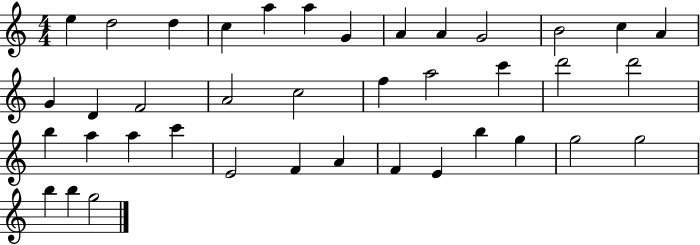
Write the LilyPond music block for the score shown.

{
  \clef treble
  \numericTimeSignature
  \time 4/4
  \key c \major
  e''4 d''2 d''4 | c''4 a''4 a''4 g'4 | a'4 a'4 g'2 | b'2 c''4 a'4 | \break g'4 d'4 f'2 | a'2 c''2 | f''4 a''2 c'''4 | d'''2 d'''2 | \break b''4 a''4 a''4 c'''4 | e'2 f'4 a'4 | f'4 e'4 b''4 g''4 | g''2 g''2 | \break b''4 b''4 g''2 | \bar "|."
}